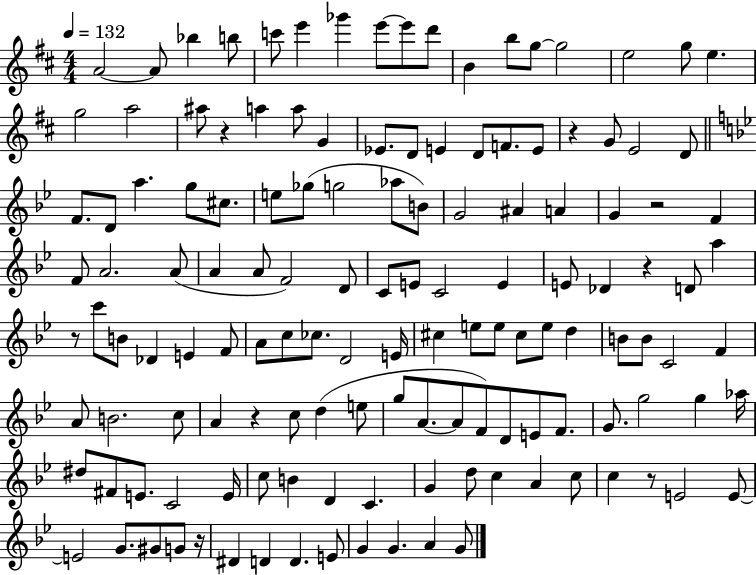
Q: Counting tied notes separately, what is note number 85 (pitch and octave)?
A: C5